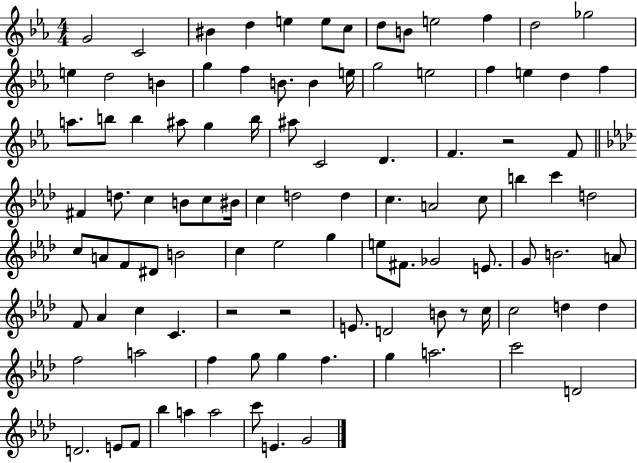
X:1
T:
M:4/4
L:1/8
K:Eb
G4 C4 | ^B2 d2 =e2 =e c | d =B =e4 f2 | d4 _g4 |
=e2 d4 =B2 | g2 f2 =B3/2 =B2 =e/2 | g4 =e4 | f2 =e2 d2 f2 |
=a3/2 =b =b2 ^a g2 =b/2 | ^a C4 D3 | F3 z4 F ||
K:Fm
^F2 =d3/2 c2 =B c ^B/2 | c2 =d4 =d2 | c3 =A4 c | =b2 c'2 =d4 |
c =A F ^D =B4 | c2 e4 g2 | =e ^F3/2 _G4 =E3/2 | G =B6 =A |
F A2 c2 C3 | z4 z4 | =E3/2 =D4 =B z c/2 | c4 =d2 =d2 |
f4 =a4 | f2 g g2 f3 | g2 =a6 | c'4 =D4 |
=D6 =E F | b2 =a2 =a4 | c' =E3 G4 |]